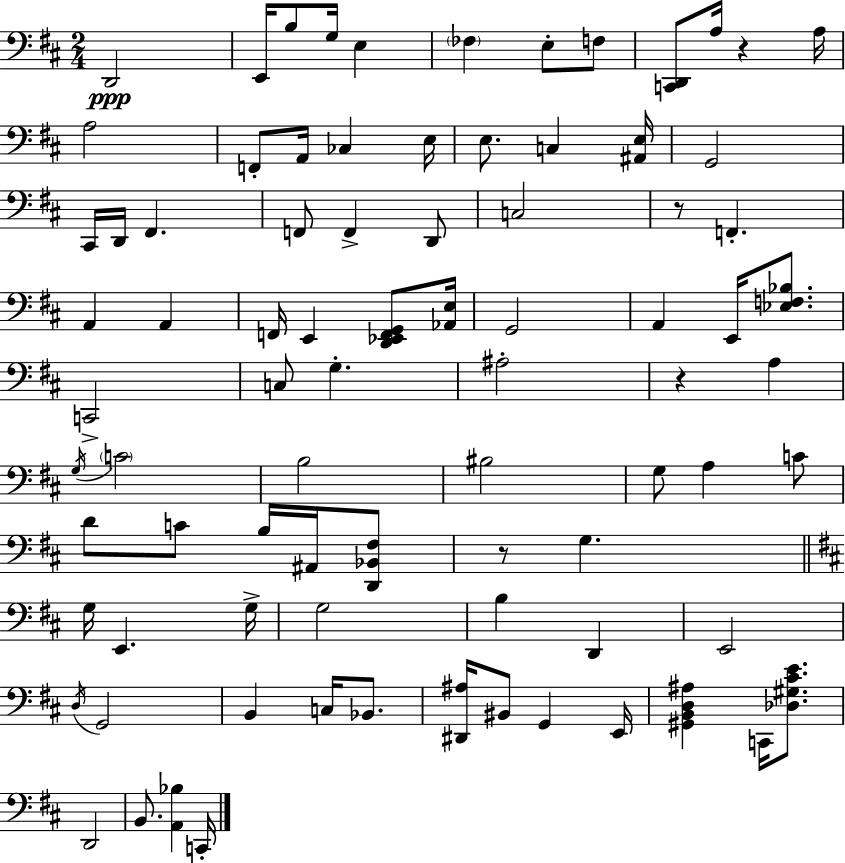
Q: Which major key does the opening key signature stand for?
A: D major